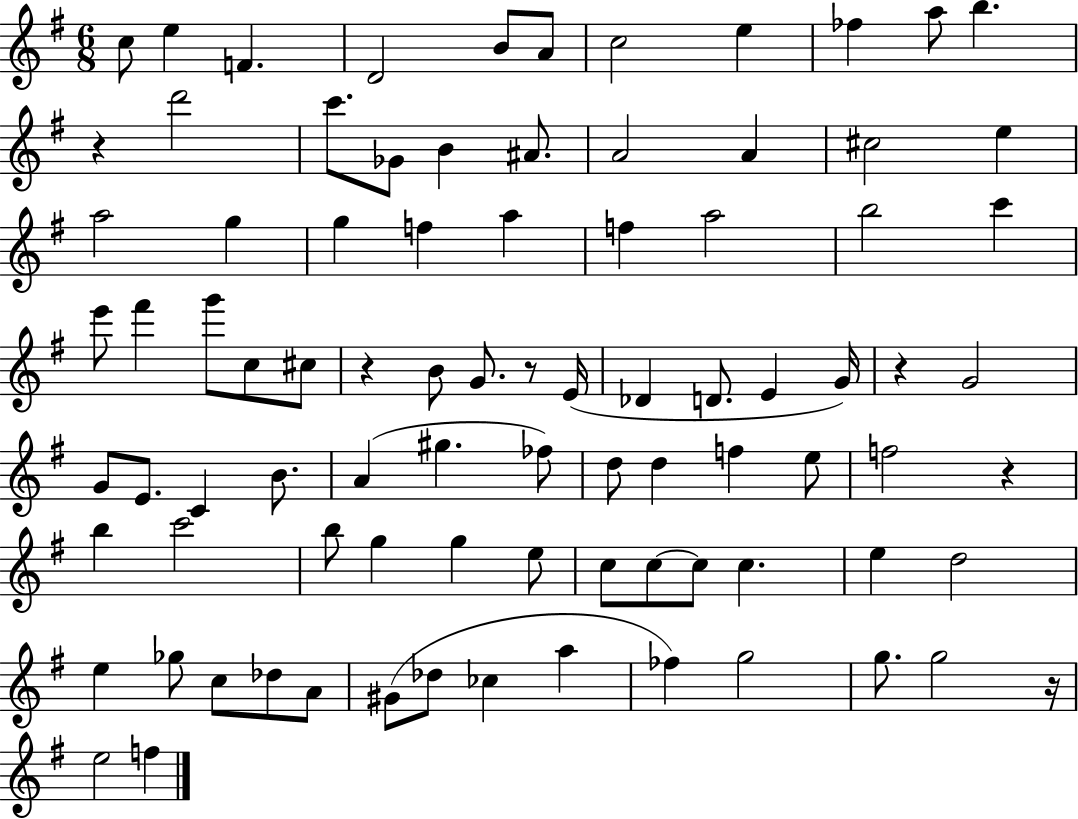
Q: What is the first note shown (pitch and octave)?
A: C5